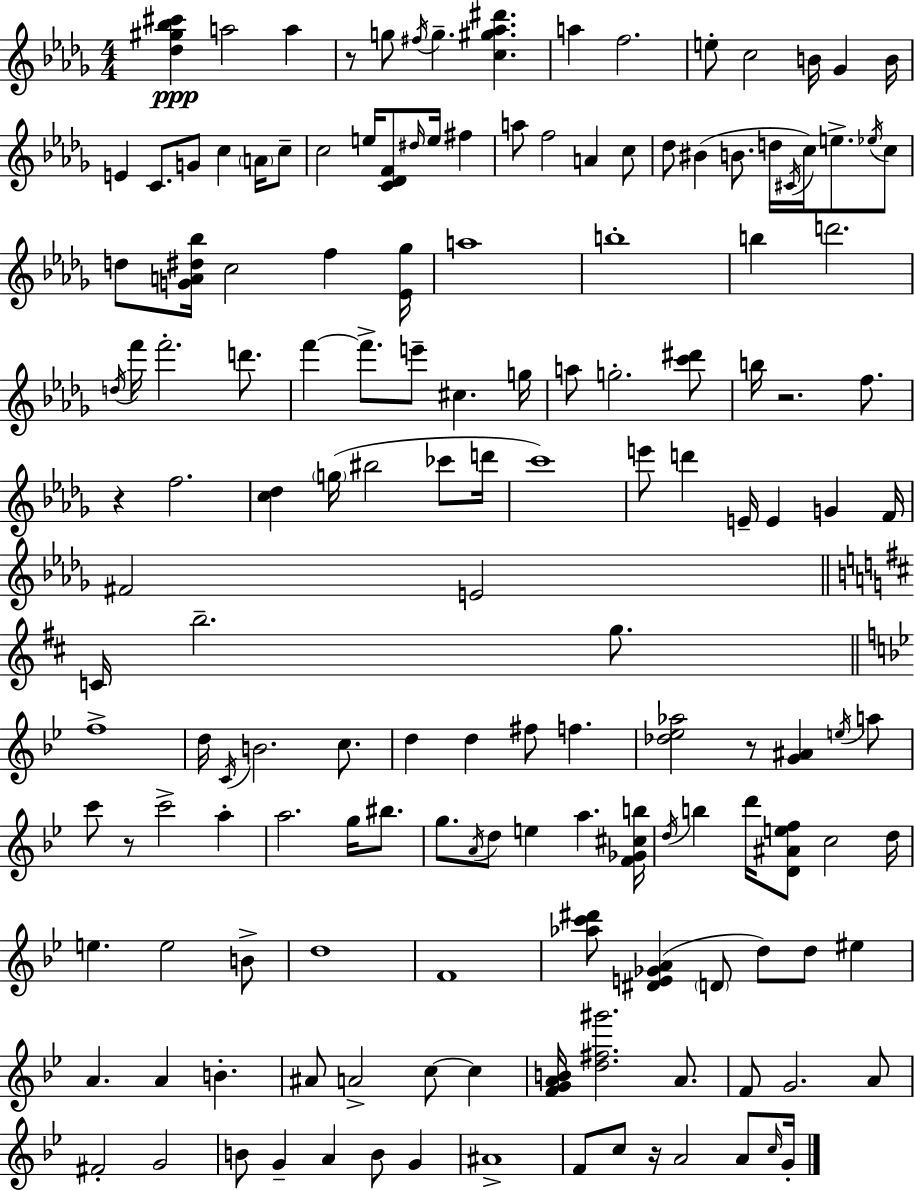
X:1
T:
M:4/4
L:1/8
K:Bbm
!ppp![d^gb^c']2 =a4 =a2 | z =g {/^f/2} !tenuto!=g3 [c^ga^d']3 | =a2 f6 | .=e c4 =B/2 G2 =B/2 |
=E2 C3/2 =G c2 =A/2 !tenuto!c | c4 =e/2 [CDF] {^d/2} =e/2 ^f2 | =a f4 =A2 c | d (^B2 =B3/2 =d/2 {/^C/2} =c/2) !accent!=e3/2 {/_e/2} =c |
=d [=G=A^db]/2 c4 f2 [E_g]/2 | =a8 | .=b8 | =b2 =d'6 |
{/=d/2} f'/2 .f'6 =d'3/2 | f'2- !accent!f'3/2 !tenuto!=e' ^c3 =g/2 | =a .=g6 [c'^d'] | =b/2 z6 f3/2 |
z2 f6 | [cd]2 (=g/2 ^b4 _c' =d'/2 | c'8) | =e' =d'2 !tenuto!=E/2 =E2 =G2 F/2 |
^F4 =E4 ||
K:D
=C/2 !tenuto!b6 g3/2 ||
K:Bb
!accent!f8 | d/2 {/C/2} =B6 c3/2 | d2 d2 ^f =f3 | [_de_a]4 z [G^A]2 {/=e/2} =a |
c' z !accent!c'4 .a2 | a6 g/2 ^b3/2 | g3/2 {/A/2} d =e2 a3 [F_G^c=b]/2 | {/d/2} =b2 d'/2 [D^A=ef] c4 d/2 |
=e3 =e4 !accent!=B | d8 | F8 | [_ac'^d'] ([^D=E_G=A]2 =D =d) =d ^e2 |
A3 A2 .=B3 | ^A !accent!=A4 c- c2 | [FGA=B]/2 [d^f^g']6 A3/2 | F G6 A |
.^F4 G4 | =B !tenuto!G2 A2 =B G2 | !accent!^A8 | F c z/2 A4 A {c/2} .G/2 |]